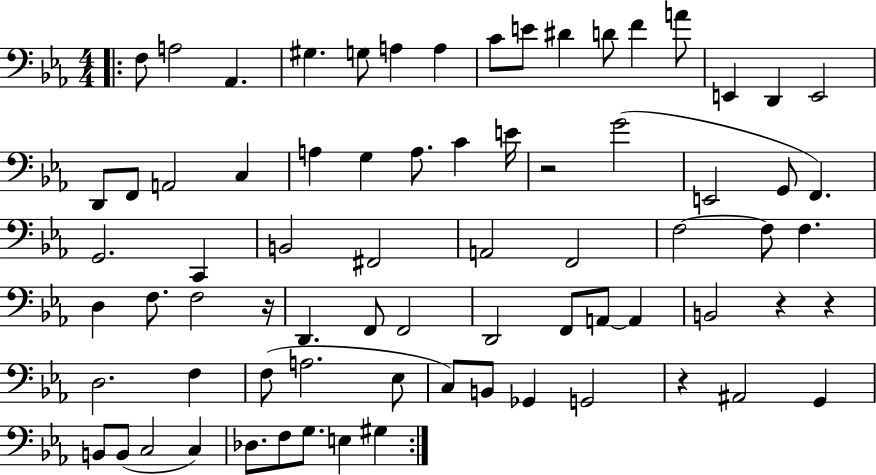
X:1
T:
M:4/4
L:1/8
K:Eb clef=bass
|: F, =A,4 _A,,3 | ^G,3 =G, =A,2 =A,2 | C =E ^D2 =D F2 =A | =E,,2 D,,2 =E,,4 |
D,, F,, =A,,4 C,2 | =A,2 G,2 =A,3/2 C2 =E/2 | z4 (G4 | =E,,4 G,, F,,3) |
G,,6 C,,2 | =B,,4 ^F,,4 | =A,,4 F,,4 | F,4- F, F,3 |
D,2 F,3/2 F,4 z/2 | D,,3 F,, F,,4 | D,,4 F,, =A,,- =A,,2 | =B,,4 z2 z2 |
D,6 F,2 | (F, =A,6 E, | C,) =B,, _G,,2 =G,,4 | z2 ^A,,4 G,,2 |
=B,, (=B,, C,4 C,2) | _D,3/2 F, G,3/2 =E,2 ^G,2 :|